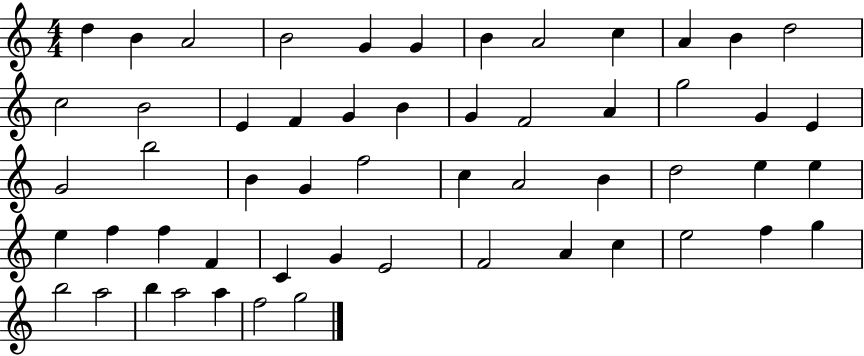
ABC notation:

X:1
T:
M:4/4
L:1/8
K:C
d2 B2 A4 | B4 G2 G2 | B2 A4 c2 | A2 B2 d4 |
c4 B4 | E2 F2 G2 B2 | G2 F4 A2 | g4 G2 E2 |
G4 b4 | B2 G2 f4 | c2 A4 B2 | d4 e2 e2 |
e2 f2 f2 F2 | C2 G2 E4 | F4 A2 c2 | e4 f2 g2 |
b4 a4 | b2 a4 a2 | f4 g4 |]